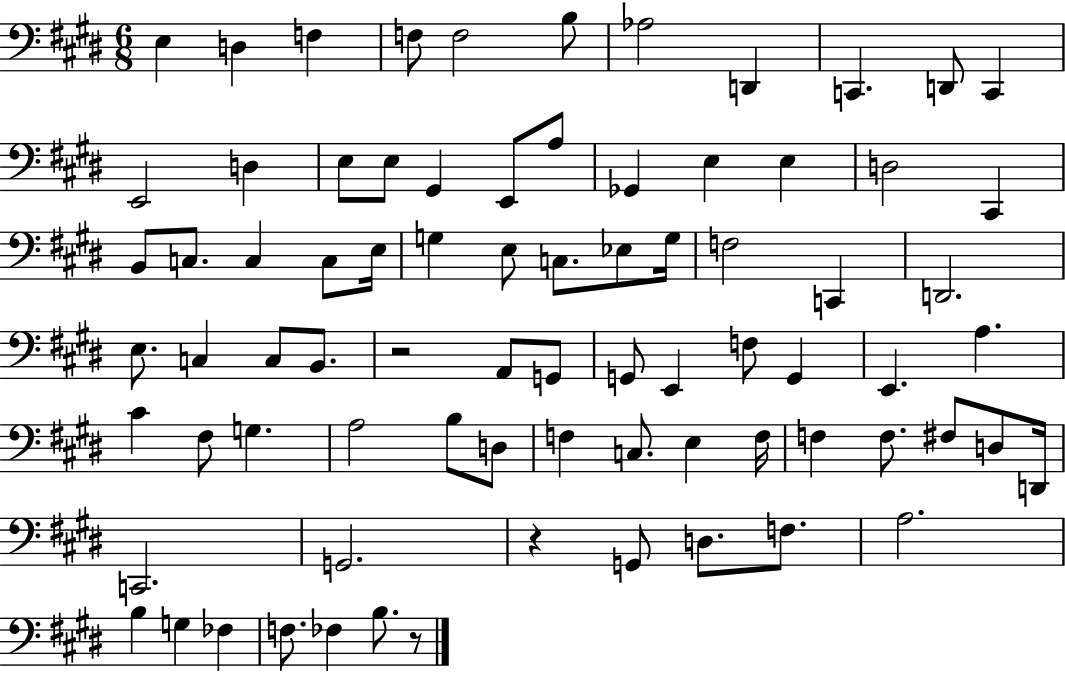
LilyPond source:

{
  \clef bass
  \numericTimeSignature
  \time 6/8
  \key e \major
  e4 d4 f4 | f8 f2 b8 | aes2 d,4 | c,4. d,8 c,4 | \break e,2 d4 | e8 e8 gis,4 e,8 a8 | ges,4 e4 e4 | d2 cis,4 | \break b,8 c8. c4 c8 e16 | g4 e8 c8. ees8 g16 | f2 c,4 | d,2. | \break e8. c4 c8 b,8. | r2 a,8 g,8 | g,8 e,4 f8 g,4 | e,4. a4. | \break cis'4 fis8 g4. | a2 b8 d8 | f4 c8. e4 f16 | f4 f8. fis8 d8 d,16 | \break c,2. | g,2. | r4 g,8 d8. f8. | a2. | \break b4 g4 fes4 | f8. fes4 b8. r8 | \bar "|."
}